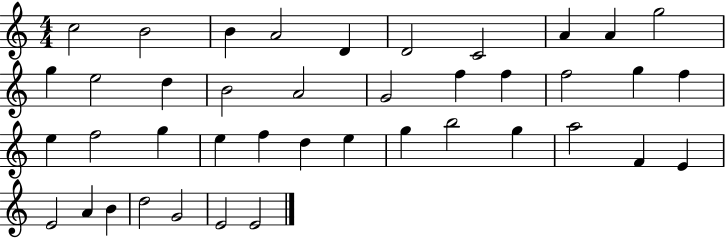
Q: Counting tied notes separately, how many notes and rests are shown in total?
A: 41